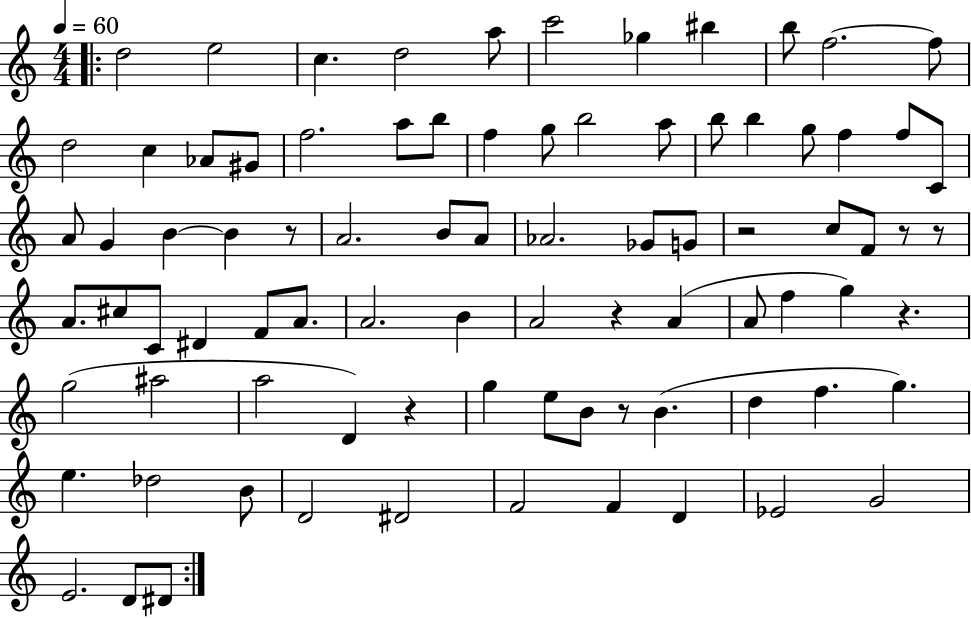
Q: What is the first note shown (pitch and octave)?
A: D5